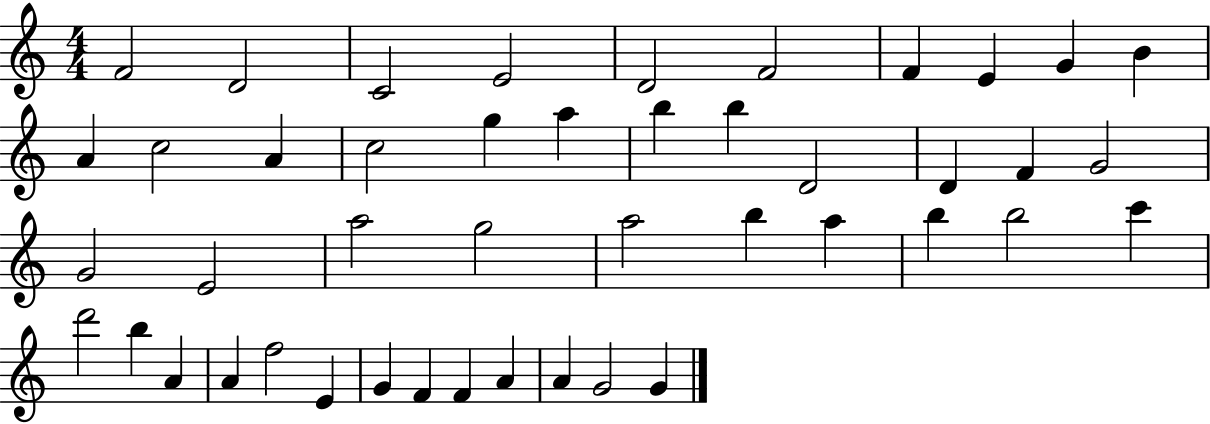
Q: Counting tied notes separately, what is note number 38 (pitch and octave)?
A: E4